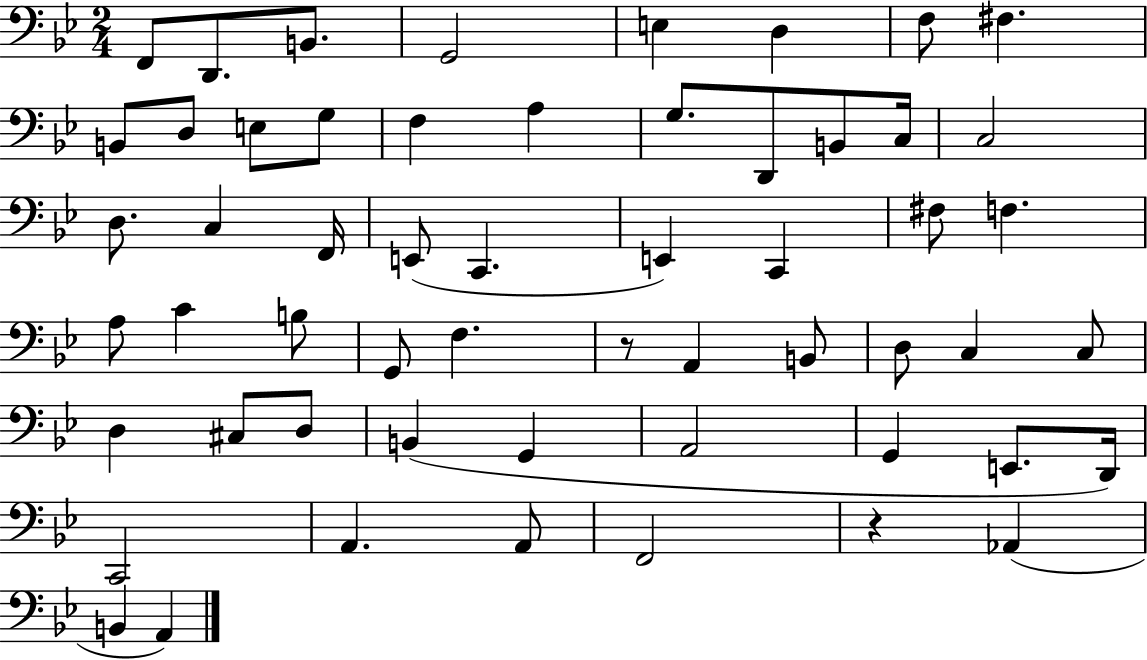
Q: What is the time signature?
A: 2/4